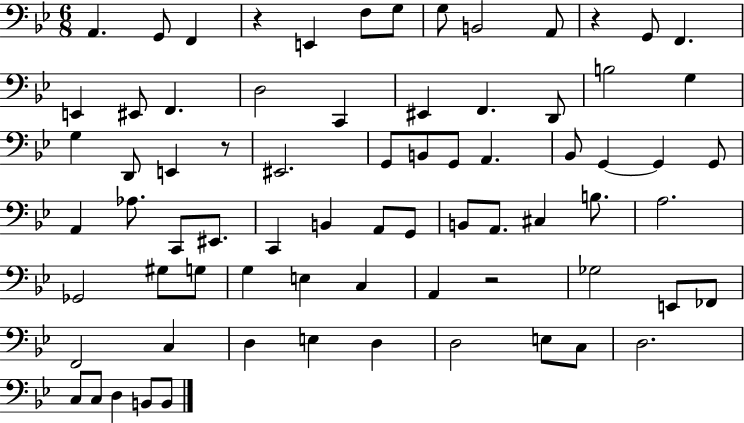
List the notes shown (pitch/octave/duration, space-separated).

A2/q. G2/e F2/q R/q E2/q F3/e G3/e G3/e B2/h A2/e R/q G2/e F2/q. E2/q E#2/e F2/q. D3/h C2/q E#2/q F2/q. D2/e B3/h G3/q G3/q D2/e E2/q R/e E#2/h. G2/e B2/e G2/e A2/q. Bb2/e G2/q G2/q G2/e A2/q Ab3/e. C2/e E#2/e. C2/q B2/q A2/e G2/e B2/e A2/e. C#3/q B3/e. A3/h. Gb2/h G#3/e G3/e G3/q E3/q C3/q A2/q R/h Gb3/h E2/e Fb2/e F2/h C3/q D3/q E3/q D3/q D3/h E3/e C3/e D3/h. C3/e C3/e D3/q B2/e B2/e